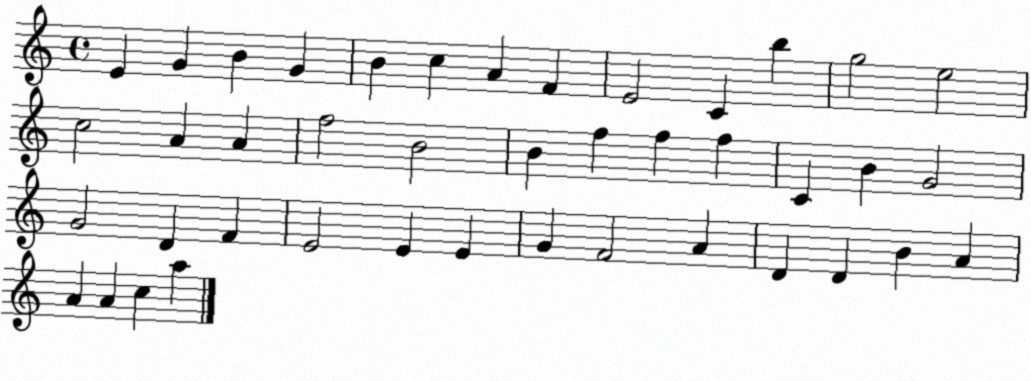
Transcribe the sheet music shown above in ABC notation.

X:1
T:
M:C
L:1/8
K:C
E2 G2 B2 G2 | B2 c2 A2 F2 | E4 C2 b2 | g4 e4 |
c4 A2 A2 | f4 B4 | B2 f2 f2 f2 | C2 B2 G4 |
G4 D2 F2 | E4 E2 E2 | G2 F4 A2 | D2 D2 B2 A2 |
A2 A2 c2 a2 |]